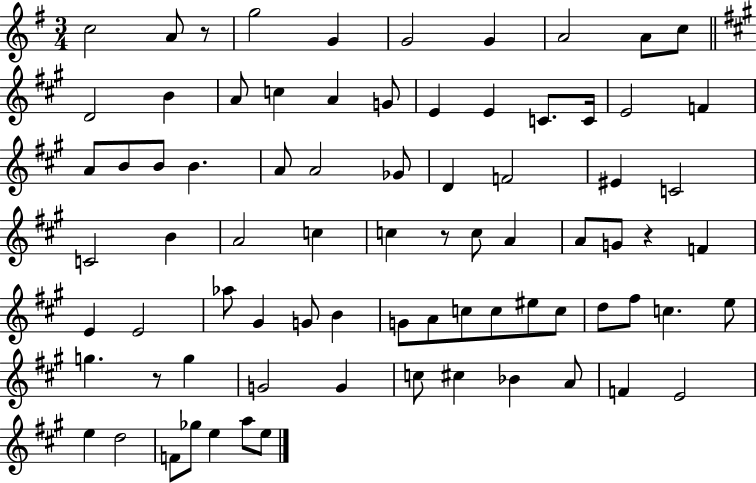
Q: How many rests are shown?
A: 4